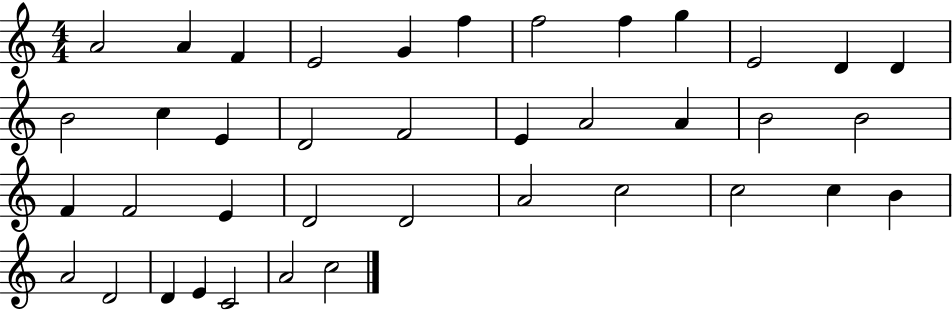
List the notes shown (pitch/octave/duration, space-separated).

A4/h A4/q F4/q E4/h G4/q F5/q F5/h F5/q G5/q E4/h D4/q D4/q B4/h C5/q E4/q D4/h F4/h E4/q A4/h A4/q B4/h B4/h F4/q F4/h E4/q D4/h D4/h A4/h C5/h C5/h C5/q B4/q A4/h D4/h D4/q E4/q C4/h A4/h C5/h